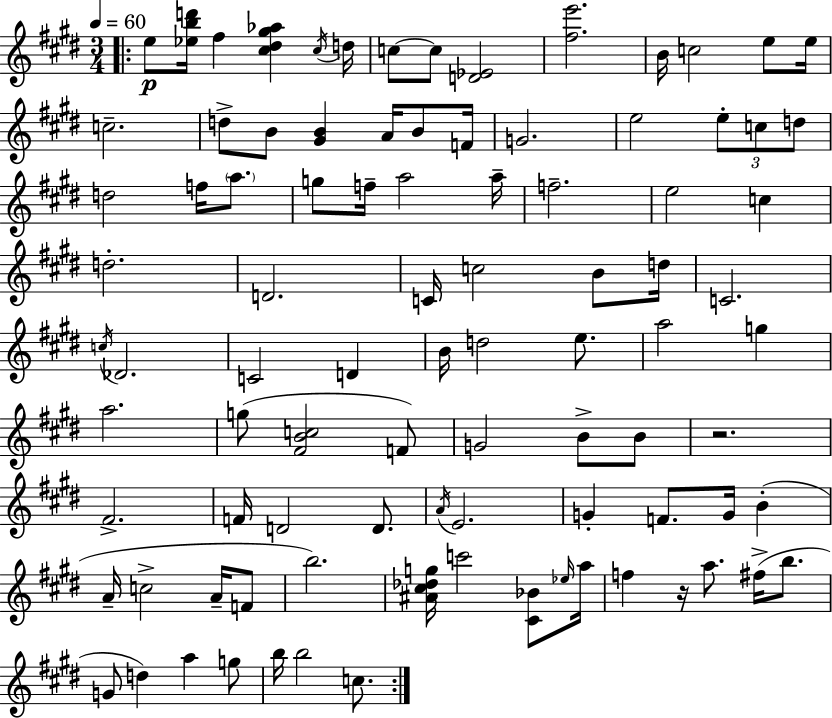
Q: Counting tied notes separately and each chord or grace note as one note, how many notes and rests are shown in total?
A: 92